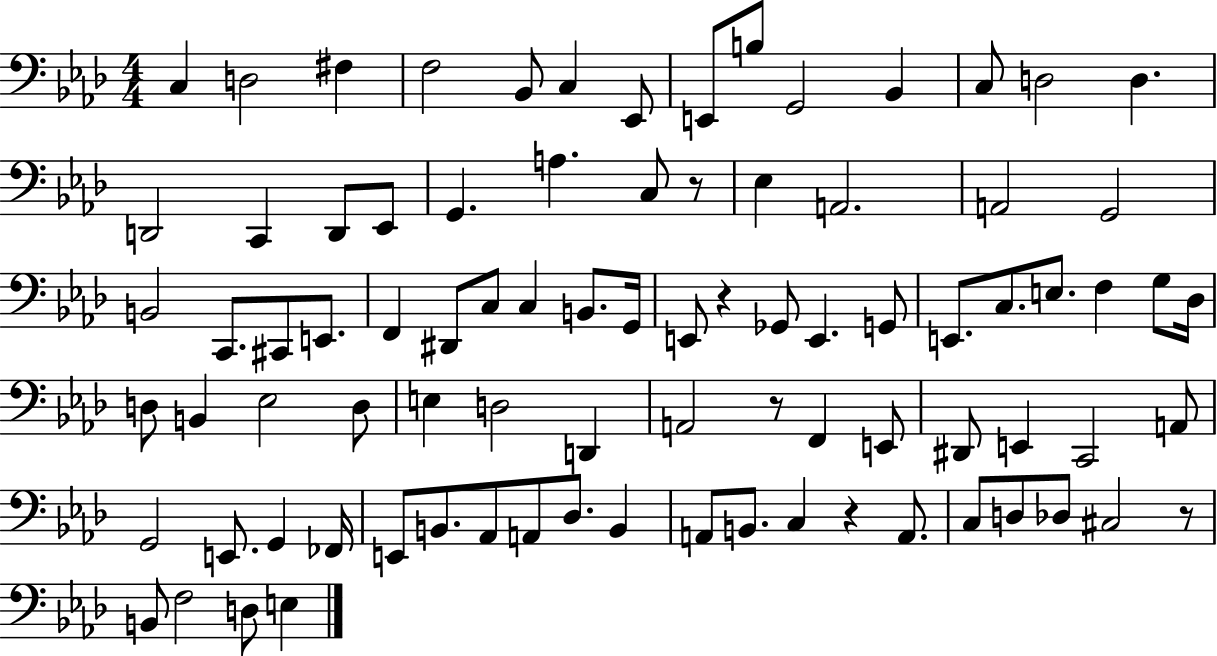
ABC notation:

X:1
T:
M:4/4
L:1/8
K:Ab clef=bass
C,2 =D,4 ^F,2 | F,4 B,, C,2 E,, | =E,, =B, G,,4 _B,,2 | C, =D,4 =D,3 |
=D,,4 C,,2 =D,, E,, | G,,3 =A,3 C, z | E,2 =A,,6 | =A,,4 G,,4 |
=B,,4 C,,3/2 ^C,, =E,,3/2 | F,,2 ^D,, C, C,2 =B,,3/2 G,,/2 | =E,, z2 _G,, =E,,3 =G,, | =E,,3/2 C,3/2 =E,3/2 F,2 G, D,/2 |
=D, =B,,2 E,4 =D, | =E,2 =D,4 =D,,2 | =A,,4 z F,,2 =E,, | ^D,, =E,,2 C,,4 =A,, |
G,,4 =E,,3/2 G,,2 _F,,/2 | =E,, =B,,3/2 A,, =A,, D,3/2 =B,,2 | =A,, =B,,3/2 C,2 z2 =A,,3/2 | C, =D, _D, ^C,4 z |
=B,, F,4 =D, =E,2 |]